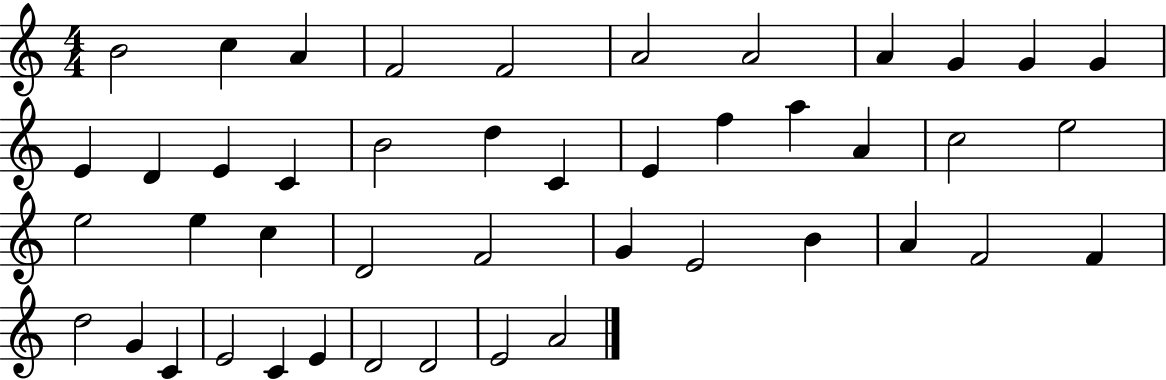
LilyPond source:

{
  \clef treble
  \numericTimeSignature
  \time 4/4
  \key c \major
  b'2 c''4 a'4 | f'2 f'2 | a'2 a'2 | a'4 g'4 g'4 g'4 | \break e'4 d'4 e'4 c'4 | b'2 d''4 c'4 | e'4 f''4 a''4 a'4 | c''2 e''2 | \break e''2 e''4 c''4 | d'2 f'2 | g'4 e'2 b'4 | a'4 f'2 f'4 | \break d''2 g'4 c'4 | e'2 c'4 e'4 | d'2 d'2 | e'2 a'2 | \break \bar "|."
}